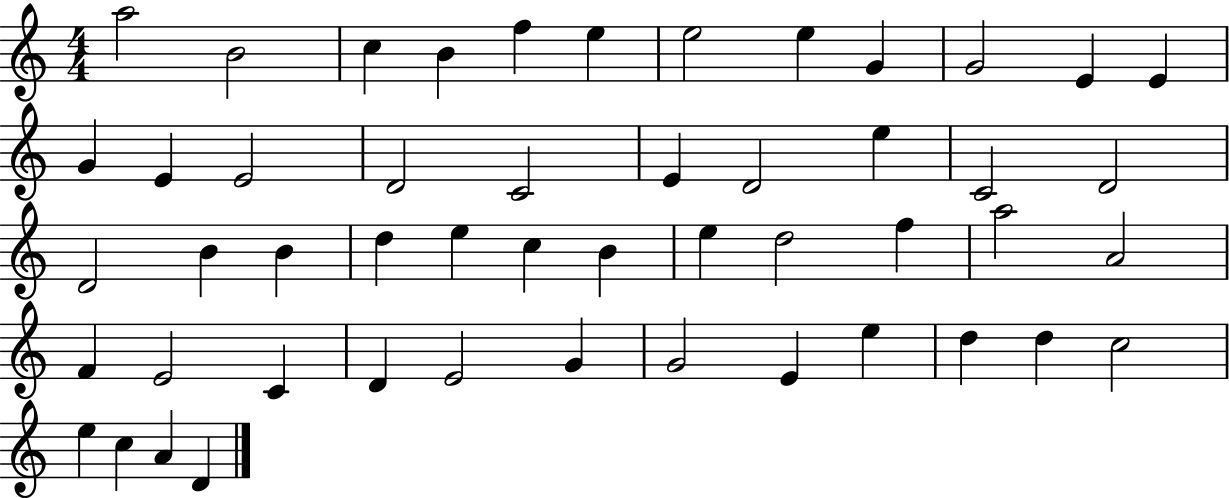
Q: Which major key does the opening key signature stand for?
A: C major